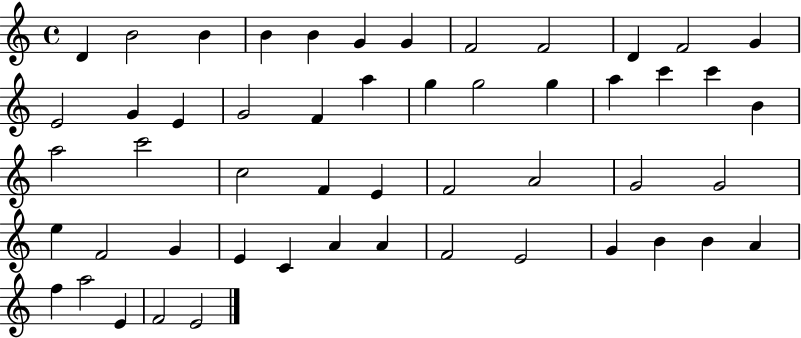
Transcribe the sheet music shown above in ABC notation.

X:1
T:
M:C
L:1/8
K:C
D2 B4 B2 | B2 B2 G2 G2 | F4 F4 | D2 F4 G2 |
E4 G2 E2 | G4 F2 a2 | g2 g4 g2 | a2 c'2 c'2 B2 |
a4 c'4 | c4 F2 E2 | F4 A4 | G4 G4 |
e2 F4 G2 | E2 C2 A2 A2 | F4 E4 | G2 B2 B2 A2 |
f2 a4 E2 | F4 E4 |]